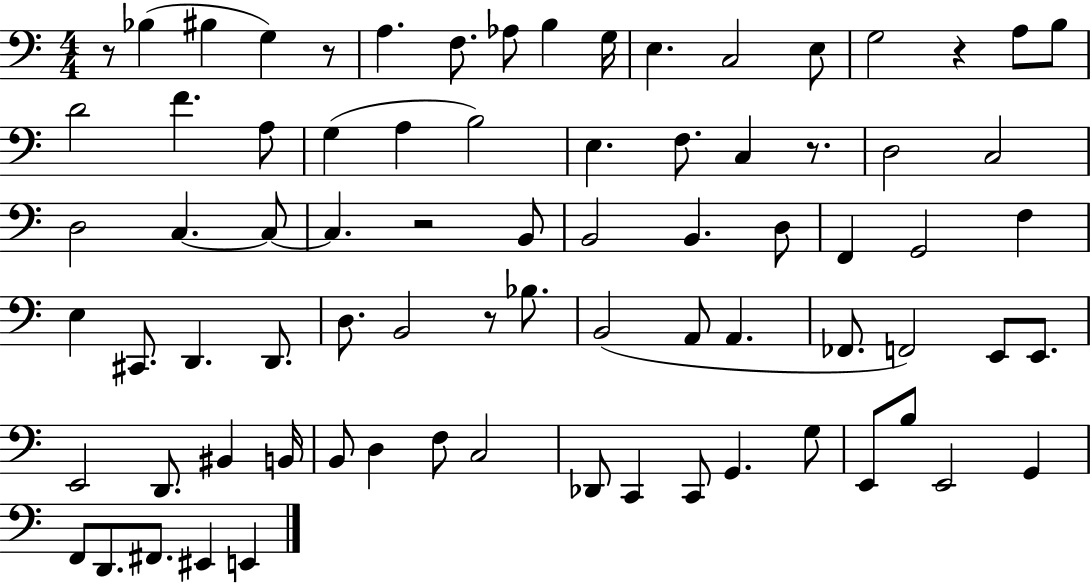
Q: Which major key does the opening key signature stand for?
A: C major